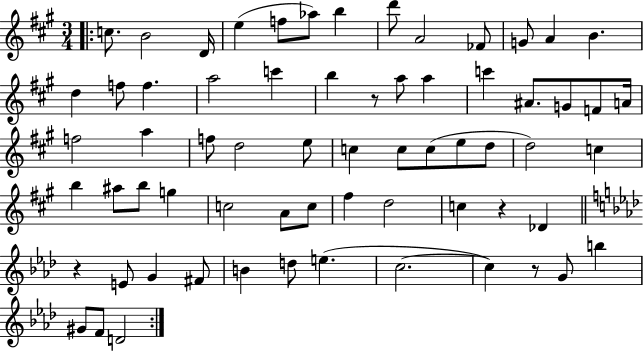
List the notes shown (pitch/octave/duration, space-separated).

C5/e. B4/h D4/s E5/q F5/e Ab5/e B5/q D6/e A4/h Fb4/e G4/e A4/q B4/q. D5/q F5/e F5/q. A5/h C6/q B5/q R/e A5/e A5/q C6/q A#4/e. G4/e F4/e A4/s F5/h A5/q F5/e D5/h E5/e C5/q C5/e C5/e E5/e D5/e D5/h C5/q B5/q A#5/e B5/e G5/q C5/h A4/e C5/e F#5/q D5/h C5/q R/q Db4/q R/q E4/e G4/q F#4/e B4/q D5/e E5/q. C5/h. C5/q R/e G4/e B5/q G#4/e F4/e D4/h